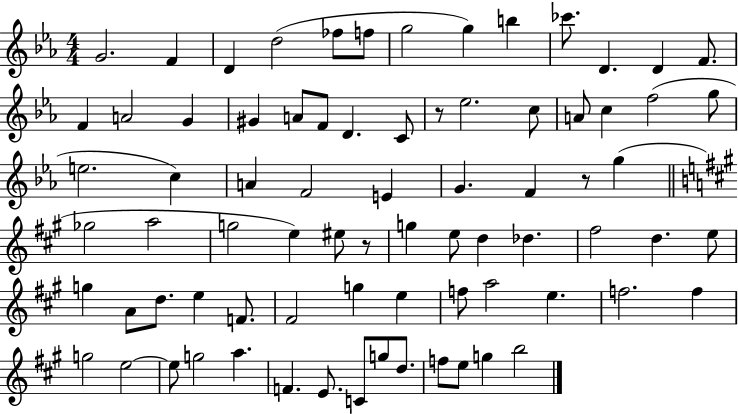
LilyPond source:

{
  \clef treble
  \numericTimeSignature
  \time 4/4
  \key ees \major
  g'2. f'4 | d'4 d''2( fes''8 f''8 | g''2 g''4) b''4 | ces'''8. d'4. d'4 f'8. | \break f'4 a'2 g'4 | gis'4 a'8 f'8 d'4. c'8 | r8 ees''2. c''8 | a'8 c''4 f''2( g''8 | \break e''2. c''4) | a'4 f'2 e'4 | g'4. f'4 r8 g''4( | \bar "||" \break \key a \major ges''2 a''2 | g''2 e''4) eis''8 r8 | g''4 e''8 d''4 des''4. | fis''2 d''4. e''8 | \break g''4 a'8 d''8. e''4 f'8. | fis'2 g''4 e''4 | f''8 a''2 e''4. | f''2. f''4 | \break g''2 e''2~ | e''8 g''2 a''4. | f'4. e'8. c'8 g''8 d''8. | f''8 e''8 g''4 b''2 | \break \bar "|."
}